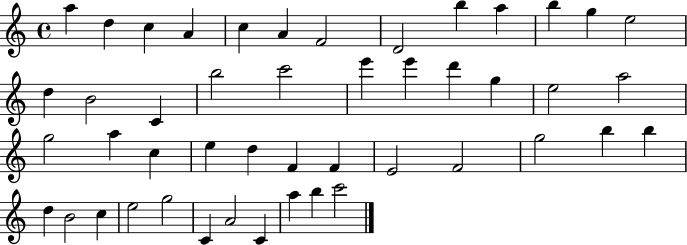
{
  \clef treble
  \time 4/4
  \defaultTimeSignature
  \key c \major
  a''4 d''4 c''4 a'4 | c''4 a'4 f'2 | d'2 b''4 a''4 | b''4 g''4 e''2 | \break d''4 b'2 c'4 | b''2 c'''2 | e'''4 e'''4 d'''4 g''4 | e''2 a''2 | \break g''2 a''4 c''4 | e''4 d''4 f'4 f'4 | e'2 f'2 | g''2 b''4 b''4 | \break d''4 b'2 c''4 | e''2 g''2 | c'4 a'2 c'4 | a''4 b''4 c'''2 | \break \bar "|."
}